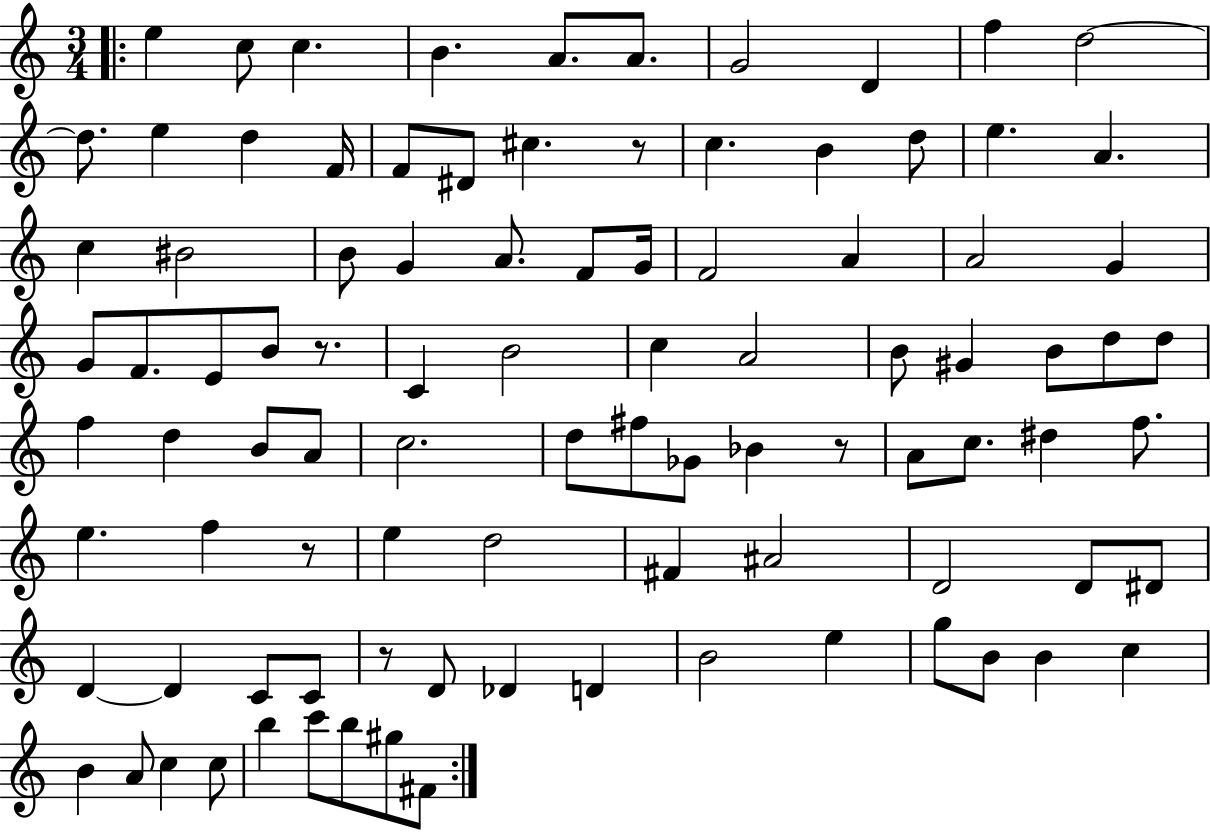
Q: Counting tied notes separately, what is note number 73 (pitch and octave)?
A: D4